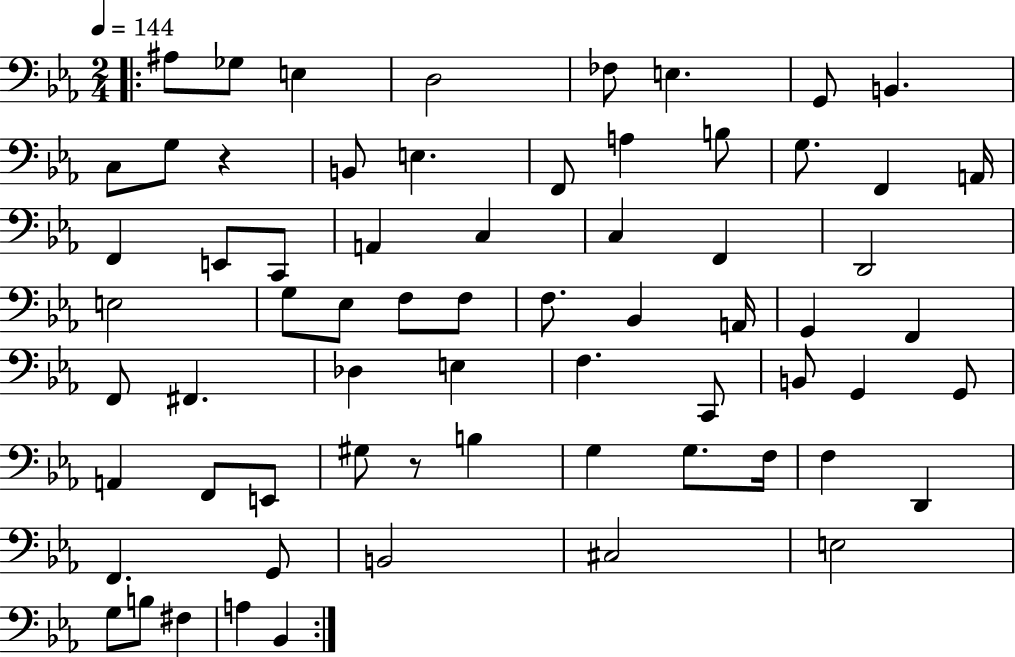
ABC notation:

X:1
T:
M:2/4
L:1/8
Q:1/4=144
K:Eb clef=bass
|: ^A, _G, =E,2 | D,4 | _F, =E,3 | G,, =B,,3 |
C, G, z2 | =B,, =E,3 | F,, =A,2 =B, | G,3/2 F,,2 =A,,/2 |
F,,2 =E,, C,, | =A,,2 C,2 | C,2 F,,2 | D,,4 |
=E,4 | G, E, F, F, | F,3/2 B,,2 =A,,/2 | G,,2 F,,2 |
F,, ^F,,3 | _D,2 =E,2 | F,3 C,, | =B,, G,,2 G,, |
=A,,2 F,, =E,, | ^G, z =B,2 | G,2 G,3/2 F,/2 | F,2 D,,2 |
F,,3 G,, | =B,,4 | ^C,4 | =E,4 |
G, =B, ^F,2 | =A,2 B,,2 :|